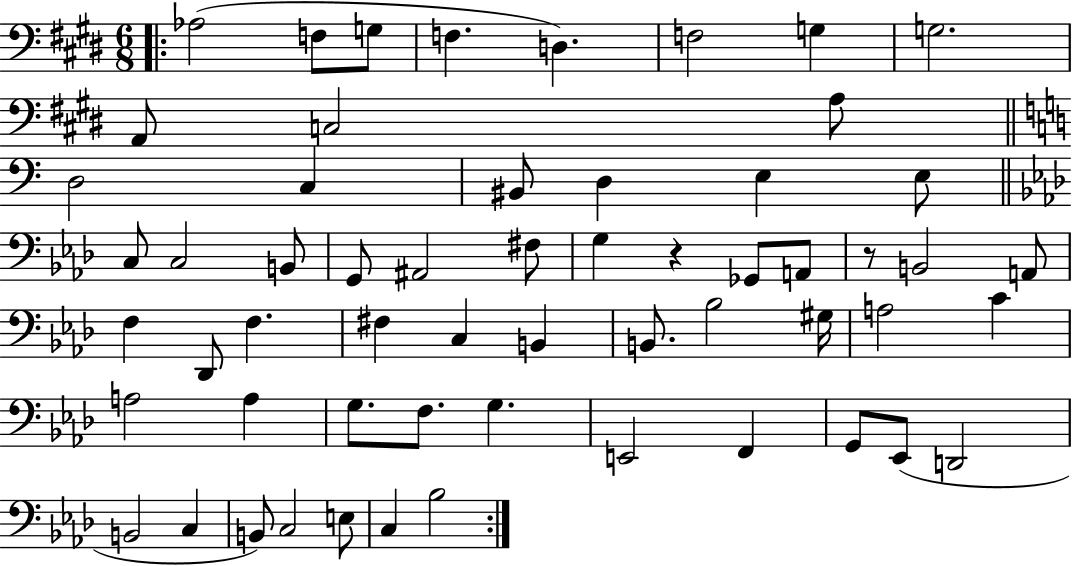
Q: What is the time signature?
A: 6/8